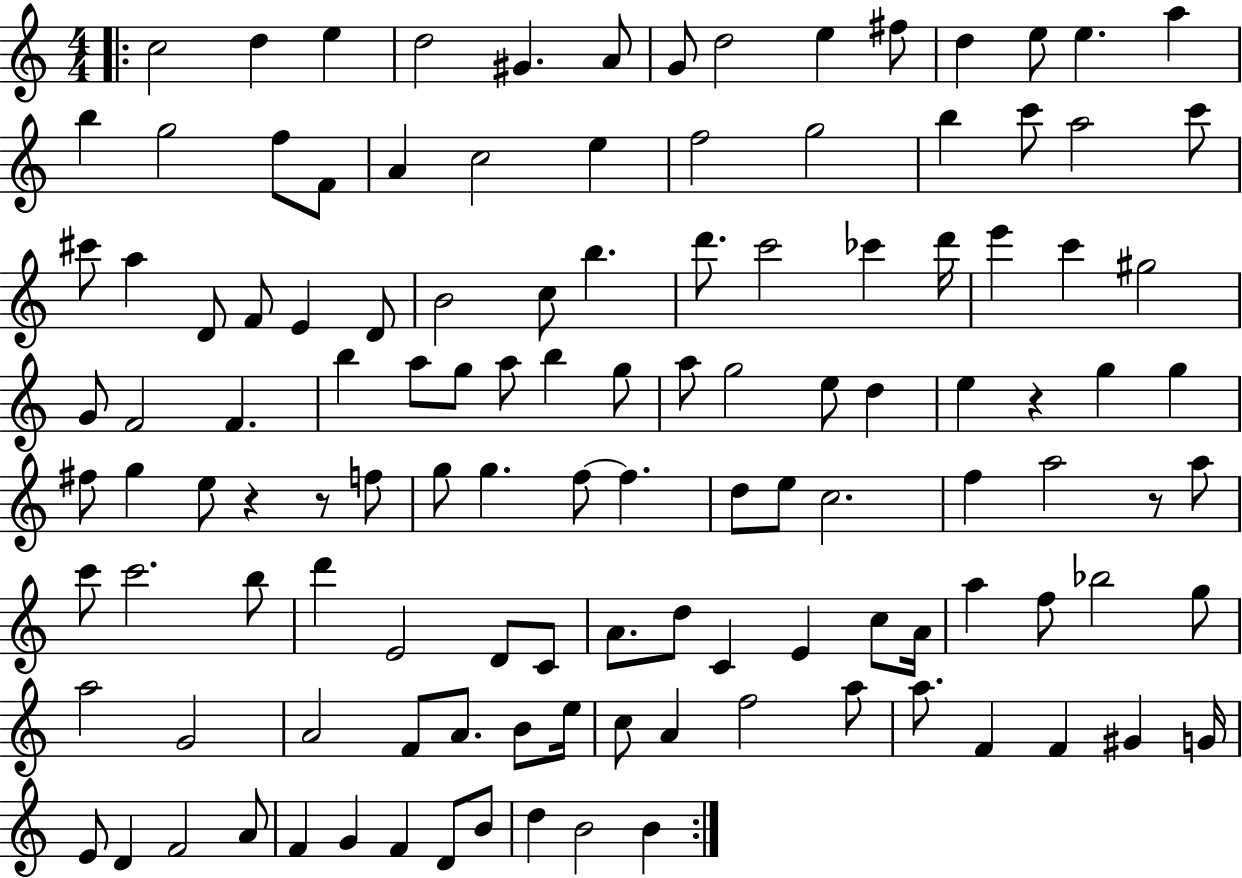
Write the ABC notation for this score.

X:1
T:
M:4/4
L:1/8
K:C
|: c4 d2 e2 | d4 ^G3 A | G d4 e2 ^f | d2 e e3 a2 |
b2 g4 f F | A2 c4 e2 | f4 g4 | b2 c' a4 c' |
^c' a2 D F E2 D | B4 c b3 | d'3/2 c'4 _c'2 d'/2 | e'2 c'2 ^g4 |
G F4 F3 | b2 a g a b2 g | a g4 e d2 | e2 z2 g2 g2 |
^f g2 e z2 z =f | g g3 f- f3 | d e c6 | f2 a4 z a |
c' c'6 b | d'2 E4 D C | A3/2 d C2 E2 c A/2 | a2 f _b4 g |
a4 G4 | A4 F A3/2 B e/2 | c A2 f4 a | a3/2 F2 F2 ^G2 =G/2 |
E D2 F4 A | F2 G2 F2 D B | d2 B4 B2 :|